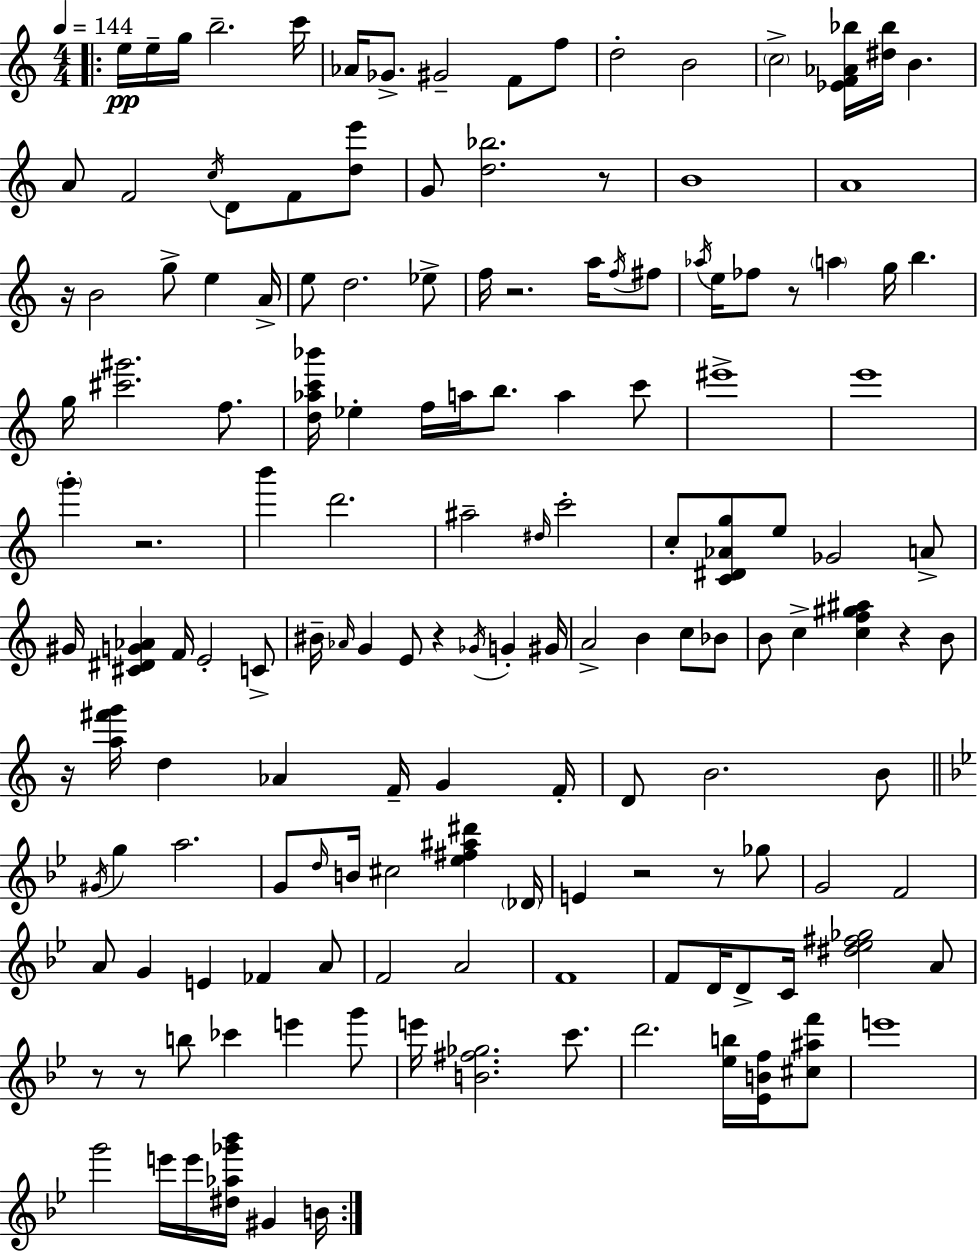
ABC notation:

X:1
T:
M:4/4
L:1/8
Q:1/4=144
K:C
|: !pp!e/2 !tenuto!e/2 g/2 !tenuto!b6 c'/2 | _A/2 !accent!_G3/2 !tenuto!^G4 F f | .d4 B4 | !accent!c4 [_EF_A_b]/2 [^d_b]/2 =B3 |
A F4 {/c/2} D F [de'] | G [d_b]6 z | B8 | A8 |
z/2 B4 !accent!g e2 !accent!A/2 | e d6 !accent!_e | f/2 z6 a/2 {/f/2} ^f | {/_a/2} e/2 _f z =a2 g/2 b3 |
g/2 [^c'^g']6 f3/2 | [d_ac'_b']/2 ._e2 f/2 =a/2 =b3/2 =a2 c' | !accent!^e'8 | e'8 |
.g'2 z6 | b'2 d'6 | !tenuto!^a4 {^d/2} .c'4 | .c [C^D_Ag] e _G4 !accent!=A |
^G/2 [^C^D=G_A]2 F/2 .E4 !accent!=C | !tenuto!^B/2 {_A/2} G2 E z2 {/_G/2} .=G2 ^G/2 | !accent!A4 B2 c _B | B !accent!c2 [cf^g^a]2 z2 B |
z/2 [a^f'g']/2 d2 _A2 !tenuto!=F/2 G2 .=F/2 | D B6 B ||
K:Bb
{/^G/2} =g2 a6 | G {d/2} =B/2 ^c4 [e^f^a^d']2 _D/2 | =E2 z4 z _g | G4 F4 |
A G2 =E2 _F2 A | F4 A4 | F8 | F D/2 !accent!D C/2 [^de^f_g]4 A |
z z =b _c'2 =e'2 g' | =e'/2 [=B^f_g]6 c'3/2 | d'6 [e=b]/2 [E=Bf]/2 [^c^af'] | =e'8 |
g'4 =e'/2 =e'/2 [^d_a_g'b']/2 ^G2 =B/2 :|